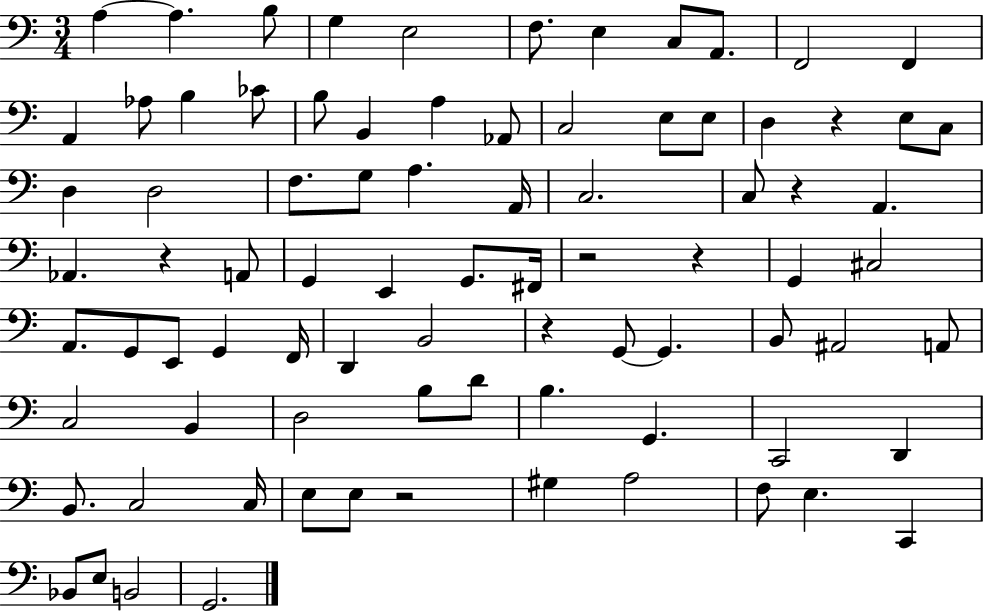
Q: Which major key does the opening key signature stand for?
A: C major